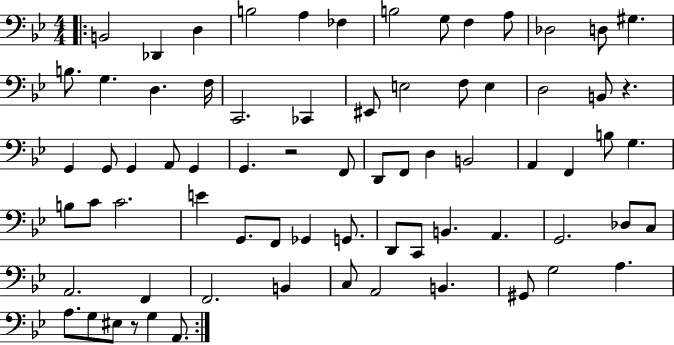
B2/h Db2/q D3/q B3/h A3/q Fb3/q B3/h G3/e F3/q A3/e Db3/h D3/e G#3/q. B3/e. G3/q. D3/q. F3/s C2/h. Cb2/q E#2/e E3/h F3/e E3/q D3/h B2/e R/q. G2/q G2/e G2/q A2/e G2/q G2/q. R/h F2/e D2/e F2/e D3/q B2/h A2/q F2/q B3/e G3/q. B3/e C4/e C4/h. E4/q G2/e. F2/e Gb2/q G2/e. D2/e C2/e B2/q. A2/q. G2/h. Db3/e C3/e A2/h. F2/q F2/h. B2/q C3/e A2/h B2/q. G#2/e G3/h A3/q. A3/e. G3/e E#3/e R/e G3/q A2/e.